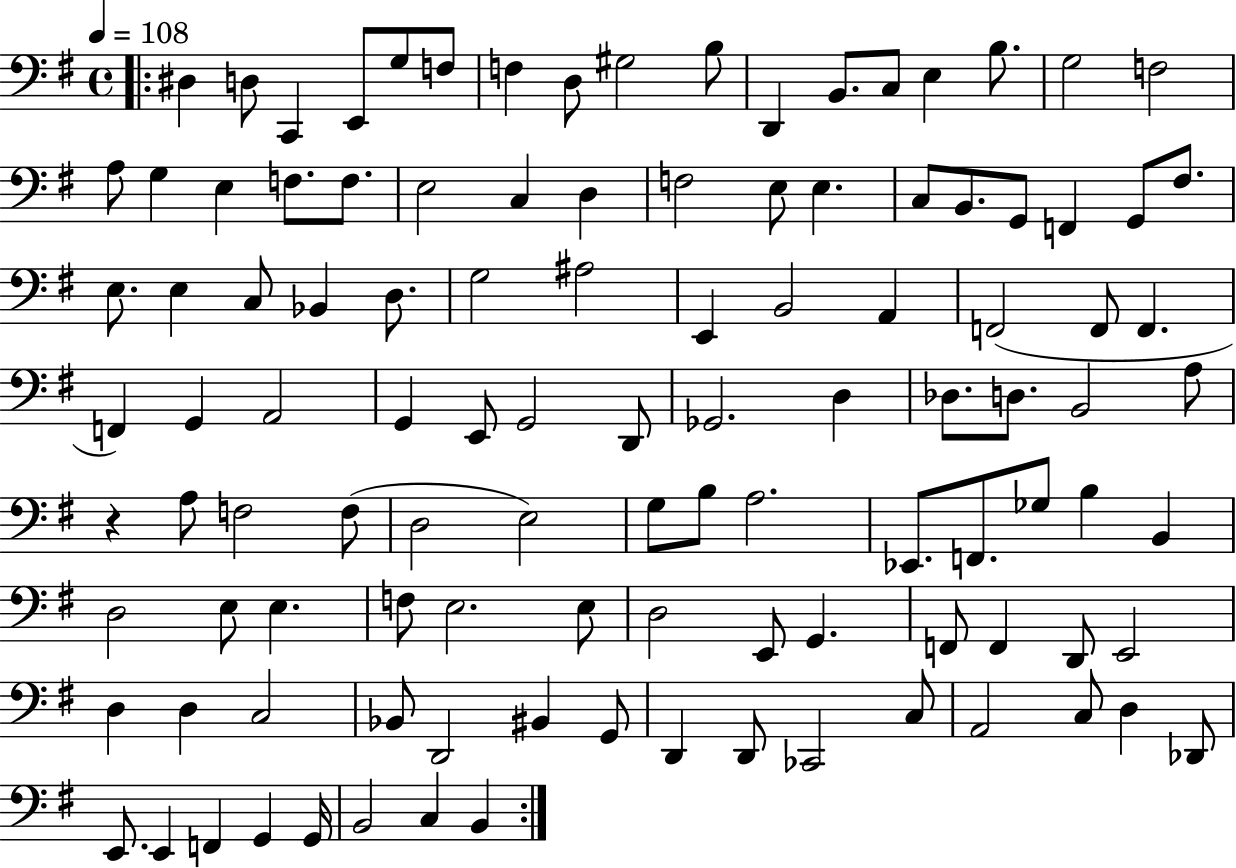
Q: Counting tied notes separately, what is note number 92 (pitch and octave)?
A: B#2